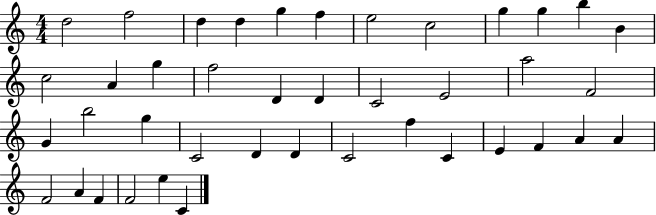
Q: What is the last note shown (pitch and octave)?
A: C4